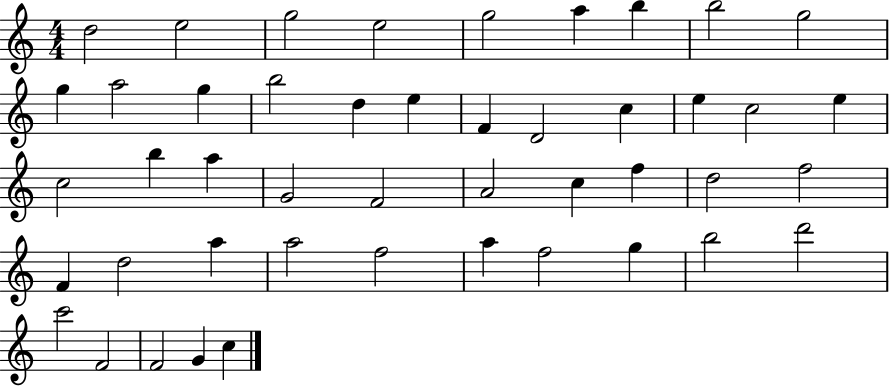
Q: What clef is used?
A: treble